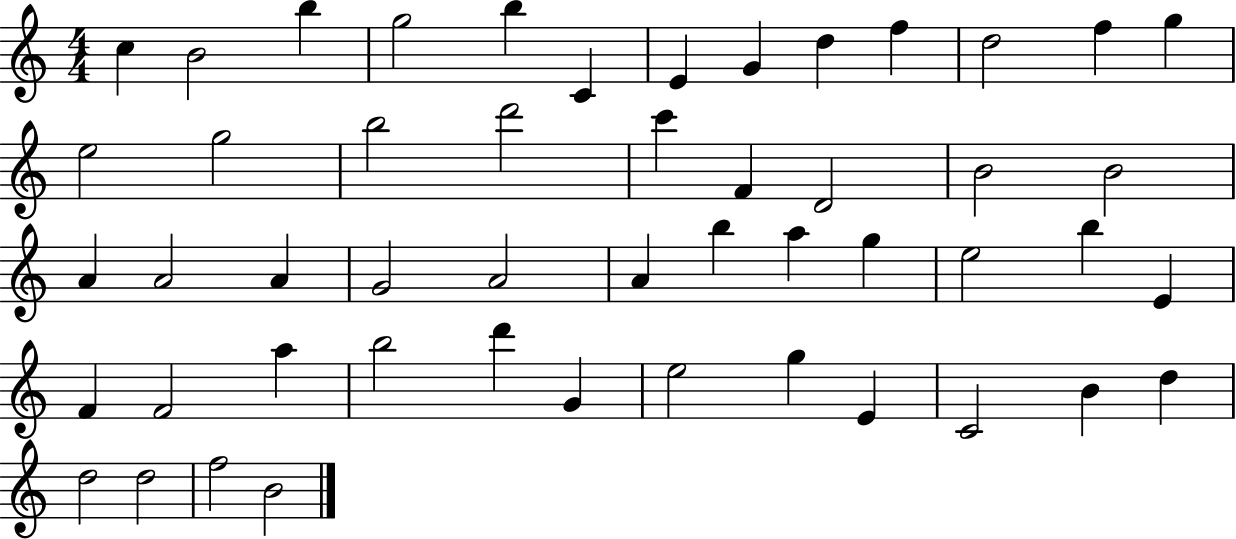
X:1
T:
M:4/4
L:1/8
K:C
c2 B4 b2 | g4 b2 C2 | E2 G2 d2 f2 | d4 f2 g2 |
e4 g4 | b4 d'4 | c'2 F2 D4 | B4 B4 |
A2 A4 A2 | G4 A4 | A2 b2 a2 g2 | e4 b2 E2 |
F2 F4 a2 | b4 d'2 G2 | e4 g2 E2 | C4 B2 d2 |
d4 d4 | f4 B4 |]